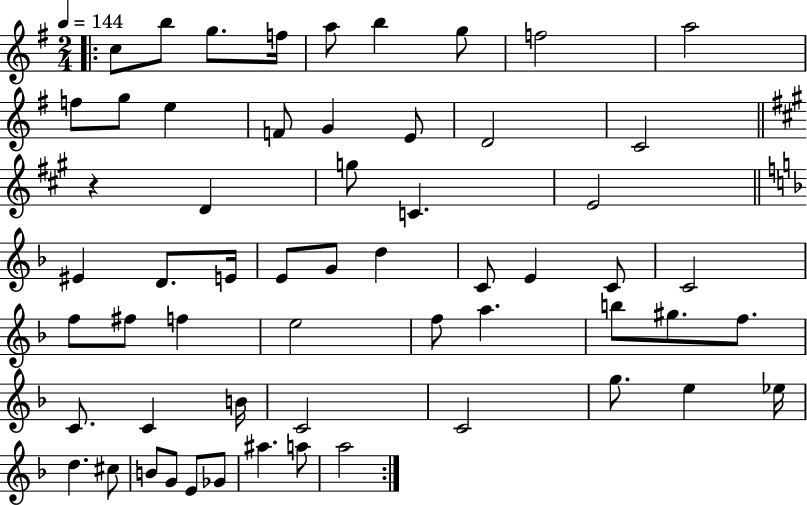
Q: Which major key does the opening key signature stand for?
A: G major